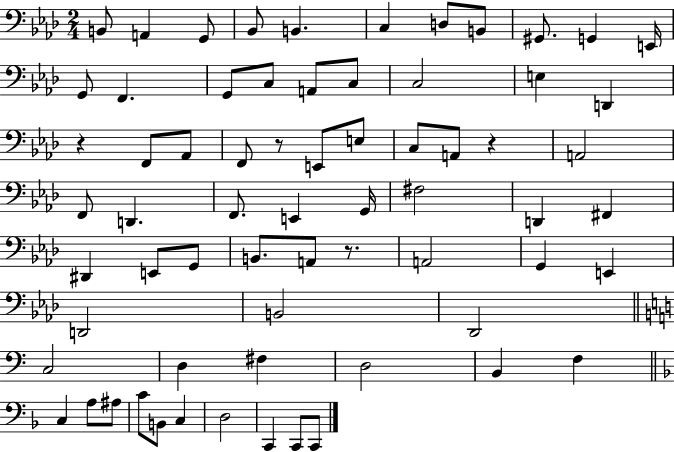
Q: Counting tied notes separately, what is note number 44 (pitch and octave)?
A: E2